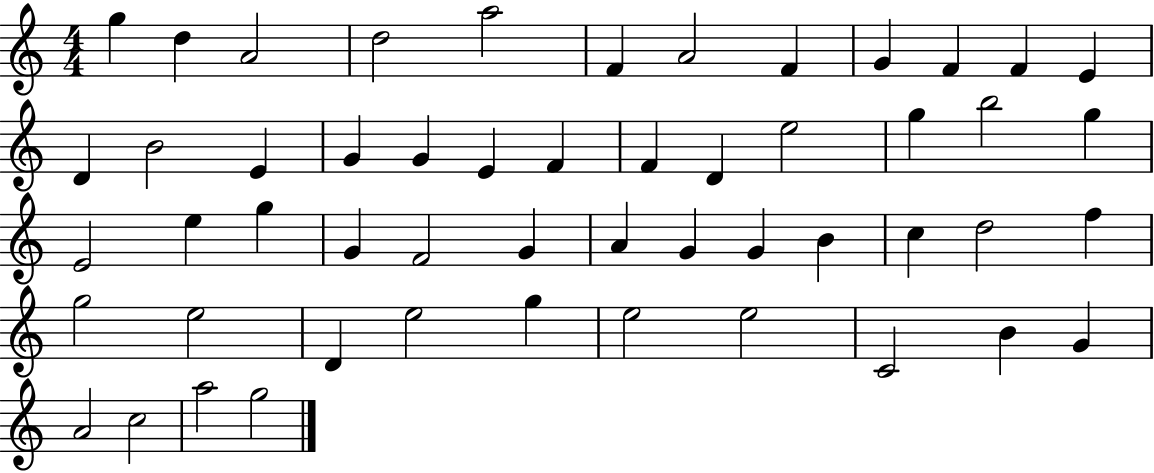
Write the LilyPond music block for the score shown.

{
  \clef treble
  \numericTimeSignature
  \time 4/4
  \key c \major
  g''4 d''4 a'2 | d''2 a''2 | f'4 a'2 f'4 | g'4 f'4 f'4 e'4 | \break d'4 b'2 e'4 | g'4 g'4 e'4 f'4 | f'4 d'4 e''2 | g''4 b''2 g''4 | \break e'2 e''4 g''4 | g'4 f'2 g'4 | a'4 g'4 g'4 b'4 | c''4 d''2 f''4 | \break g''2 e''2 | d'4 e''2 g''4 | e''2 e''2 | c'2 b'4 g'4 | \break a'2 c''2 | a''2 g''2 | \bar "|."
}